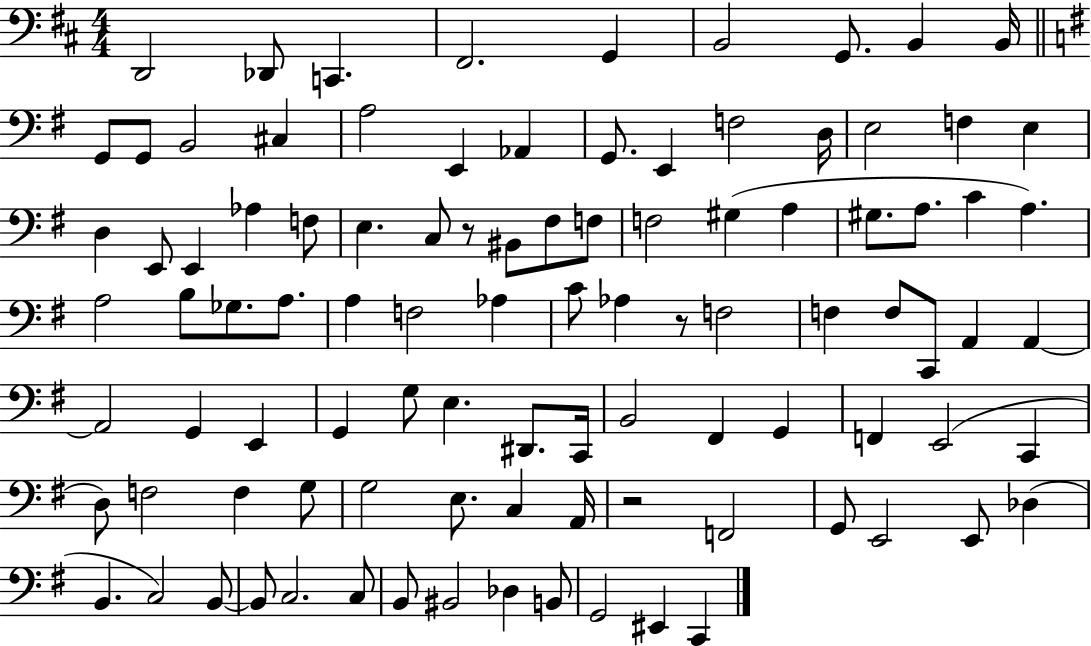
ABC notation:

X:1
T:
M:4/4
L:1/8
K:D clef=bass
D,,4 _D,, =C,,3 | F,,6 G,,2 | B,,4 G,,3/2 B,,2 B,,/2 ||
K:G clef=bass
G,, G,, B,,4 ^C,2 | A,4 E,,2 _A,,2 | G,,3/2 E,,2 =F,4 D,/2 | E,4 =F,2 E,2 |
D,2 E,, E,,2 _A,2 =F, | E,3 C, z ^B,, F, =F, | =F,4 (^G,2 A,2 | ^G,3/2 A,3/2 C2 A,3) |
A,4 B, _G,3/2 A,3/2 | A,2 =F,4 _A,2 | C _A,2 z =F,4 | =F,2 =F, C,, A,,2 A,,2- |
A,,4 G,,2 E,,2 | G,,2 G, E,3 ^D,,3/2 C,,/2 | B,,4 F,,2 G,,2 | =F,,2 (E,,4 C,,2 |
D,) =F,4 =F,2 G, | G,4 E,3/2 C,2 A,,/2 | z4 =F,,4 | G,, E,,4 E,, (_D,2 |
B,,3 C,4) B,,- | B,, C,6 C, | B,, ^B,,4 _D,2 =B,, | G,,4 ^E,,2 C,,2 |]